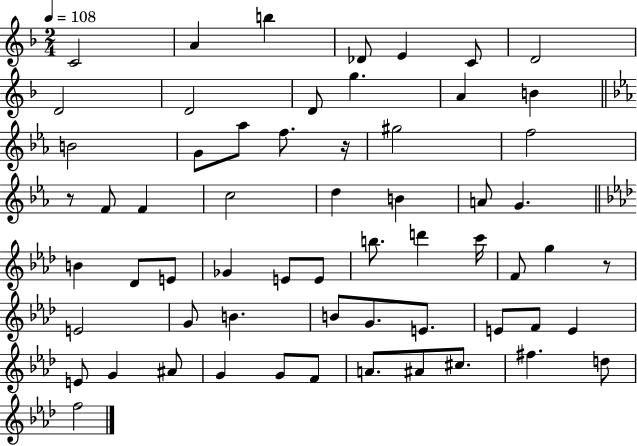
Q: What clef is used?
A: treble